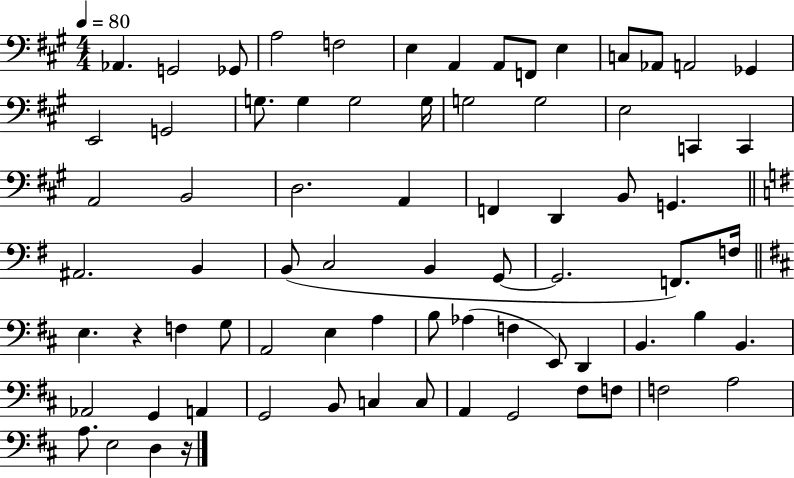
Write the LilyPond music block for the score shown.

{
  \clef bass
  \numericTimeSignature
  \time 4/4
  \key a \major
  \tempo 4 = 80
  aes,4. g,2 ges,8 | a2 f2 | e4 a,4 a,8 f,8 e4 | c8 aes,8 a,2 ges,4 | \break e,2 g,2 | g8. g4 g2 g16 | g2 g2 | e2 c,4 c,4 | \break a,2 b,2 | d2. a,4 | f,4 d,4 b,8 g,4. | \bar "||" \break \key g \major ais,2. b,4 | b,8( c2 b,4 g,8~ | g,2. f,8.) f16 | \bar "||" \break \key d \major e4. r4 f4 g8 | a,2 e4 a4 | b8 aes4( f4 e,8) d,4 | b,4. b4 b,4. | \break aes,2 g,4 a,4 | g,2 b,8 c4 c8 | a,4 g,2 fis8 f8 | f2 a2 | \break a8. e2 d4 r16 | \bar "|."
}